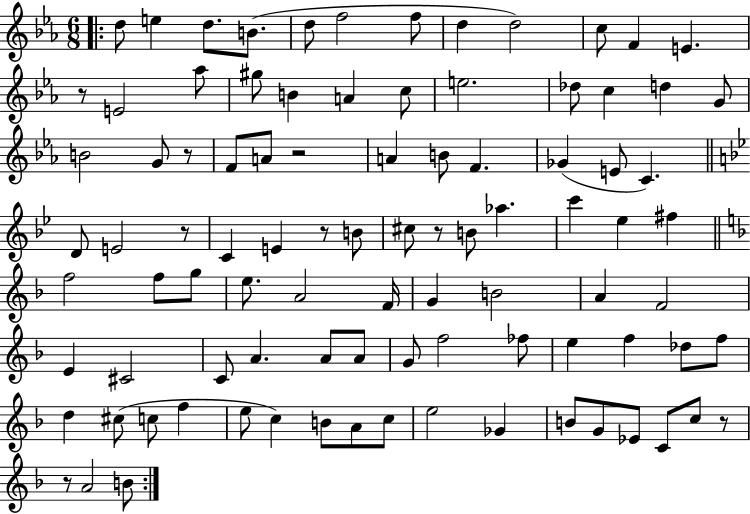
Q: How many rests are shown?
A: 8